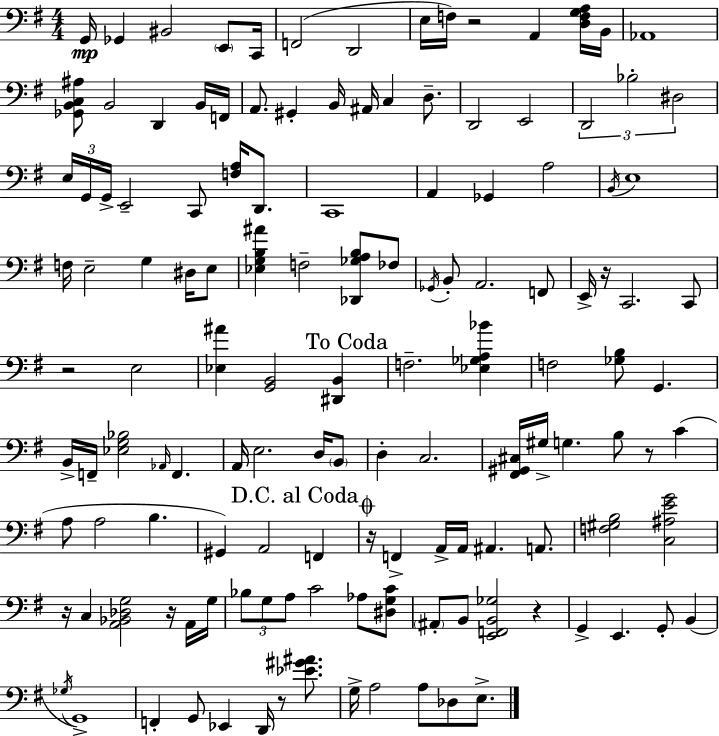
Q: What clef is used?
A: bass